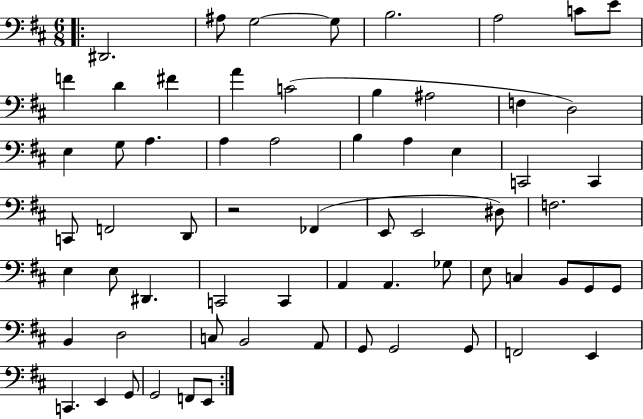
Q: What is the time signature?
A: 6/8